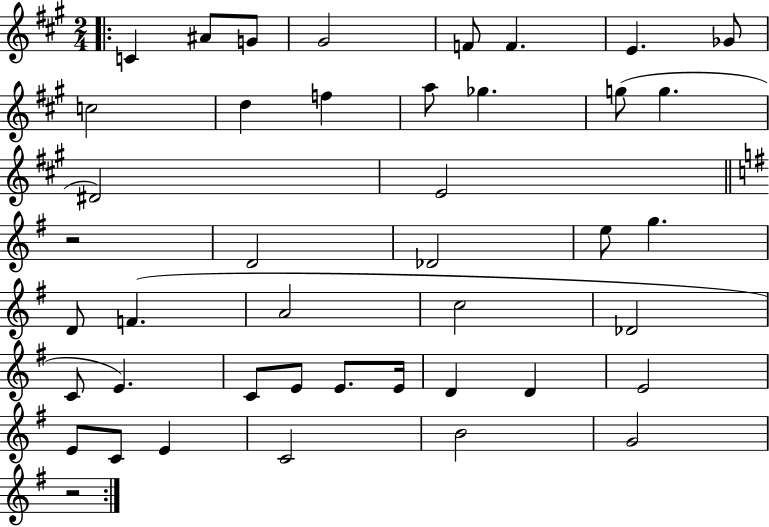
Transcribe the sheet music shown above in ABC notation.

X:1
T:
M:2/4
L:1/8
K:A
|: =C2 ^A =G | G4 | =F =F3 | E3 _G |
=c4 | d2 =f2 | a _g3 | (=g =g3 |
^D4) | E4 ||
K:G
z4 | D4 | _D4 | e g3 |
D (=F3 | A4 | c4 | _D4 |
C E3) | C E E3/2 E/2 | D2 D2 | E4 |
E C E2 | C4 | B4 | G4 |
z4 :|